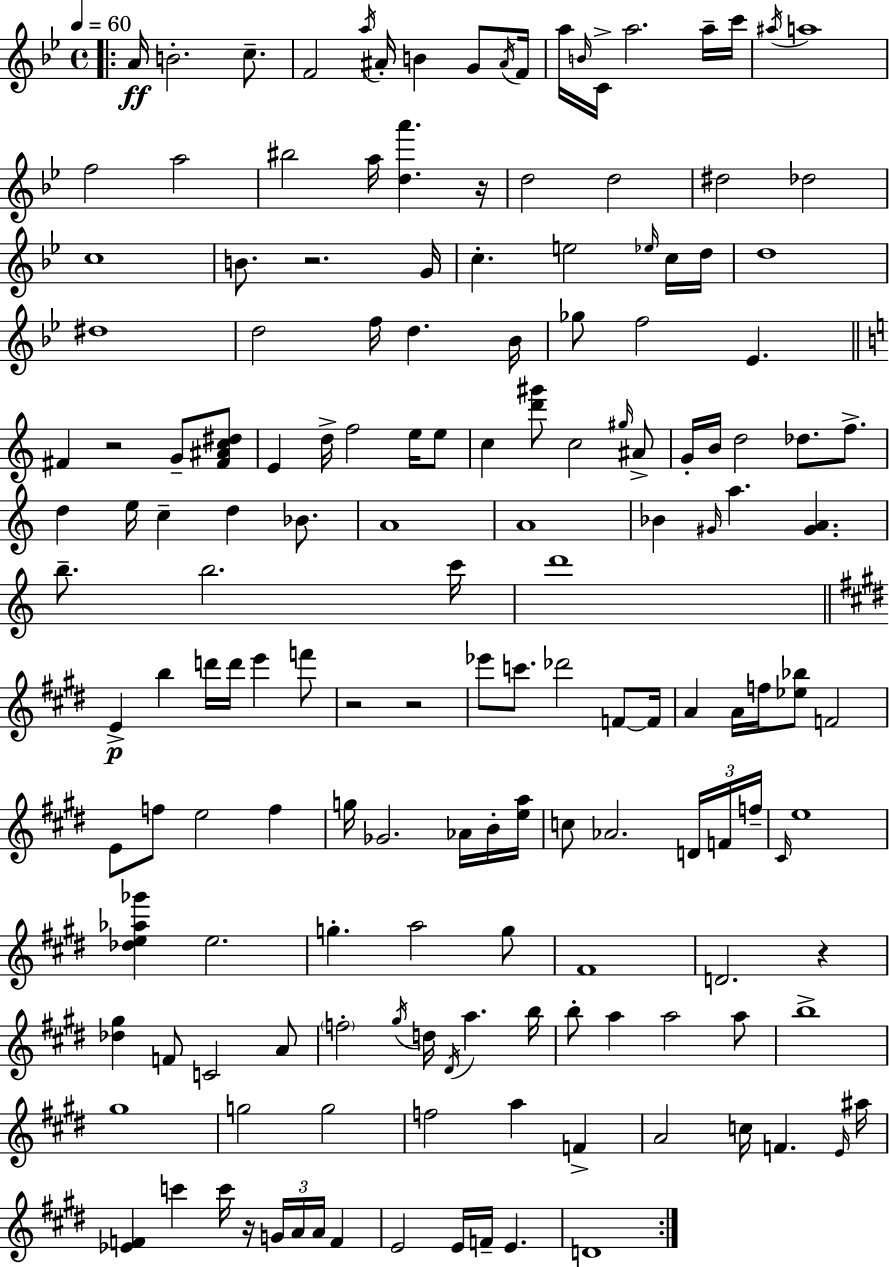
A4/s B4/h. C5/e. F4/h {A5/s} A#4/s B4/q G4/e {A#4/s} F4/s A5/s {B4/s} C4/s A5/h. A5/s C6/s {A#5/s} A5/w F5/h A5/h B#5/h A5/s [D5,A6]/q. R/s D5/h D5/h D#5/h Db5/h C5/w B4/e. R/h. G4/s C5/q. E5/h {Eb5/s} C5/s D5/s D5/w D#5/w D5/h F5/s D5/q. Bb4/s Gb5/e F5/h Eb4/q. F#4/q R/h G4/e [F#4,A#4,C5,D#5]/e E4/q D5/s F5/h E5/s E5/e C5/q [D6,G#6]/e C5/h {G#5/s} A#4/e G4/s B4/s D5/h Db5/e. F5/e. D5/q E5/s C5/q D5/q Bb4/e. A4/w A4/w Bb4/q {G#4/s} A5/q. [G#4,A4]/q. B5/e. B5/h. C6/s D6/w E4/q B5/q D6/s D6/s E6/q F6/e R/h R/h Eb6/e C6/e. Db6/h F4/e F4/s A4/q A4/s F5/s [Eb5,Bb5]/e F4/h E4/e F5/e E5/h F5/q G5/s Gb4/h. Ab4/s B4/s [E5,A5]/s C5/e Ab4/h. 3(D4/s F4/s F5/s) {C#4/s} E5/w [Db5,E5,Ab5,Gb6]/q E5/h. G5/q. A5/h G5/e F#4/w D4/h. R/q [Db5,G#5]/q F4/e C4/h A4/e F5/h {G#5/s} D5/s {D#4/s} A5/q. B5/s B5/e A5/q A5/h A5/e B5/w G#5/w G5/h G5/h F5/h A5/q F4/q A4/h C5/s F4/q. {E4/s} A#5/s [Eb4,F4]/q C6/q C6/s R/s 3(G4/s A4/s A4/s) F4/q E4/h E4/s F4/s E4/q. D4/w